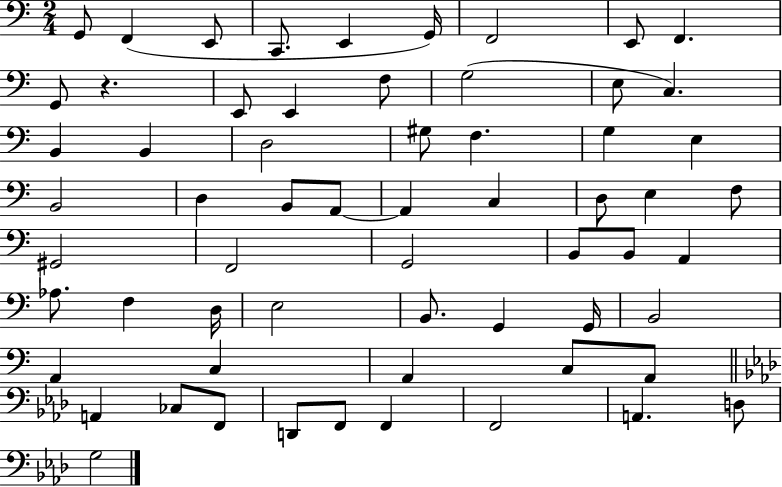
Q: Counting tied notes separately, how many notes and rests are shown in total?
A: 62